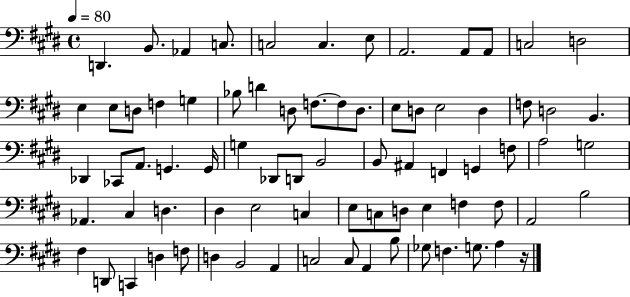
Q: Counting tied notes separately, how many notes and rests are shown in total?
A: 77